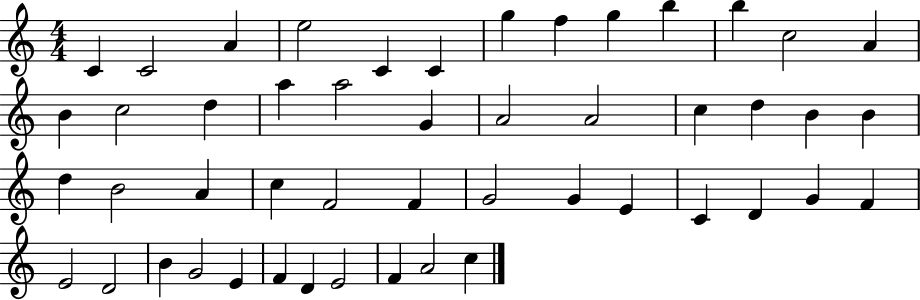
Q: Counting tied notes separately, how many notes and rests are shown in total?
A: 49